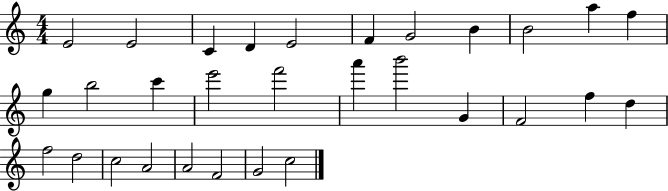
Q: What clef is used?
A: treble